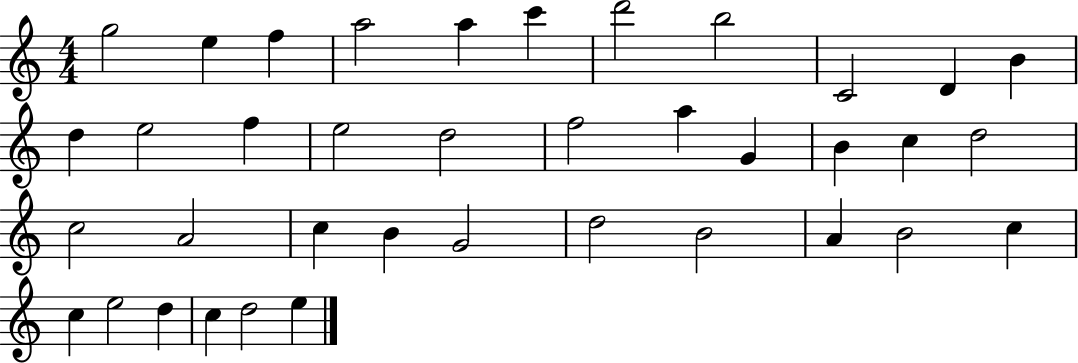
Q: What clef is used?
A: treble